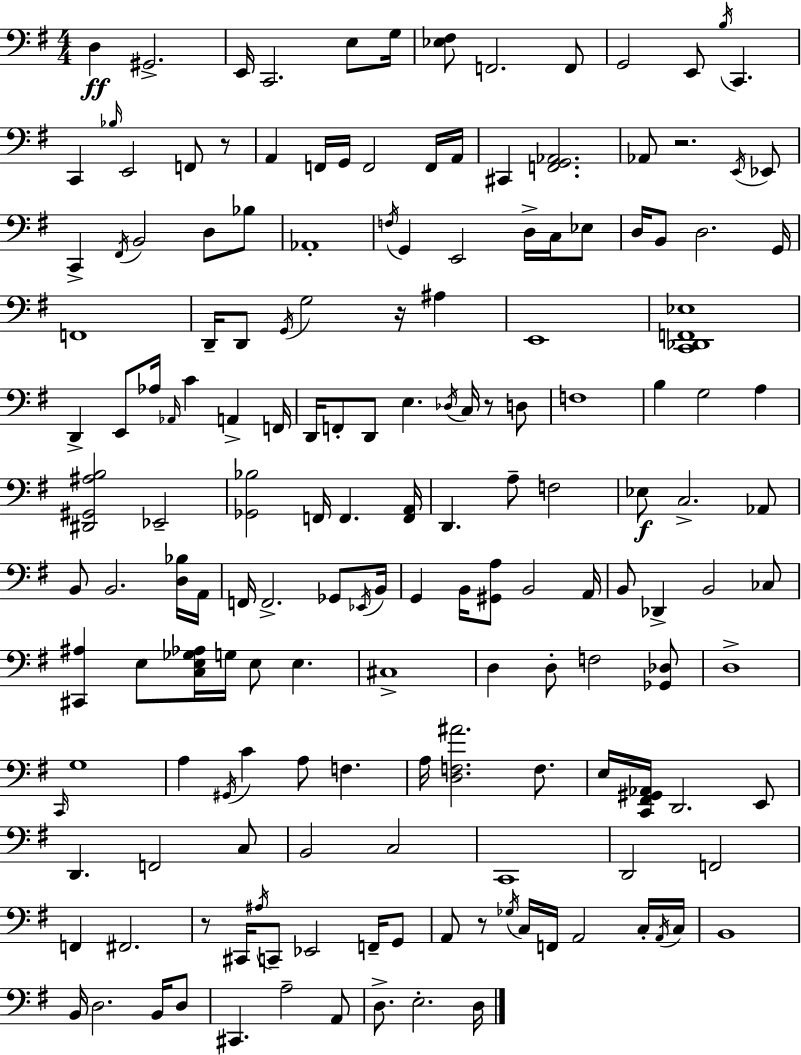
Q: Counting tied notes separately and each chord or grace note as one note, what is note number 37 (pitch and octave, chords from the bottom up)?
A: E2